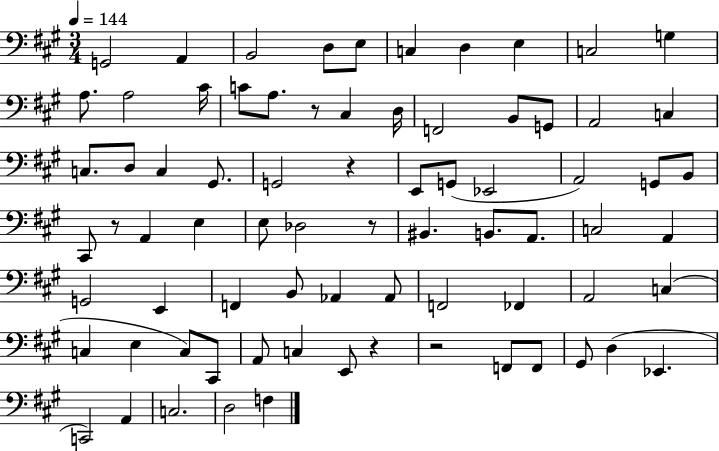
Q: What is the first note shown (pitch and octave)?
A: G2